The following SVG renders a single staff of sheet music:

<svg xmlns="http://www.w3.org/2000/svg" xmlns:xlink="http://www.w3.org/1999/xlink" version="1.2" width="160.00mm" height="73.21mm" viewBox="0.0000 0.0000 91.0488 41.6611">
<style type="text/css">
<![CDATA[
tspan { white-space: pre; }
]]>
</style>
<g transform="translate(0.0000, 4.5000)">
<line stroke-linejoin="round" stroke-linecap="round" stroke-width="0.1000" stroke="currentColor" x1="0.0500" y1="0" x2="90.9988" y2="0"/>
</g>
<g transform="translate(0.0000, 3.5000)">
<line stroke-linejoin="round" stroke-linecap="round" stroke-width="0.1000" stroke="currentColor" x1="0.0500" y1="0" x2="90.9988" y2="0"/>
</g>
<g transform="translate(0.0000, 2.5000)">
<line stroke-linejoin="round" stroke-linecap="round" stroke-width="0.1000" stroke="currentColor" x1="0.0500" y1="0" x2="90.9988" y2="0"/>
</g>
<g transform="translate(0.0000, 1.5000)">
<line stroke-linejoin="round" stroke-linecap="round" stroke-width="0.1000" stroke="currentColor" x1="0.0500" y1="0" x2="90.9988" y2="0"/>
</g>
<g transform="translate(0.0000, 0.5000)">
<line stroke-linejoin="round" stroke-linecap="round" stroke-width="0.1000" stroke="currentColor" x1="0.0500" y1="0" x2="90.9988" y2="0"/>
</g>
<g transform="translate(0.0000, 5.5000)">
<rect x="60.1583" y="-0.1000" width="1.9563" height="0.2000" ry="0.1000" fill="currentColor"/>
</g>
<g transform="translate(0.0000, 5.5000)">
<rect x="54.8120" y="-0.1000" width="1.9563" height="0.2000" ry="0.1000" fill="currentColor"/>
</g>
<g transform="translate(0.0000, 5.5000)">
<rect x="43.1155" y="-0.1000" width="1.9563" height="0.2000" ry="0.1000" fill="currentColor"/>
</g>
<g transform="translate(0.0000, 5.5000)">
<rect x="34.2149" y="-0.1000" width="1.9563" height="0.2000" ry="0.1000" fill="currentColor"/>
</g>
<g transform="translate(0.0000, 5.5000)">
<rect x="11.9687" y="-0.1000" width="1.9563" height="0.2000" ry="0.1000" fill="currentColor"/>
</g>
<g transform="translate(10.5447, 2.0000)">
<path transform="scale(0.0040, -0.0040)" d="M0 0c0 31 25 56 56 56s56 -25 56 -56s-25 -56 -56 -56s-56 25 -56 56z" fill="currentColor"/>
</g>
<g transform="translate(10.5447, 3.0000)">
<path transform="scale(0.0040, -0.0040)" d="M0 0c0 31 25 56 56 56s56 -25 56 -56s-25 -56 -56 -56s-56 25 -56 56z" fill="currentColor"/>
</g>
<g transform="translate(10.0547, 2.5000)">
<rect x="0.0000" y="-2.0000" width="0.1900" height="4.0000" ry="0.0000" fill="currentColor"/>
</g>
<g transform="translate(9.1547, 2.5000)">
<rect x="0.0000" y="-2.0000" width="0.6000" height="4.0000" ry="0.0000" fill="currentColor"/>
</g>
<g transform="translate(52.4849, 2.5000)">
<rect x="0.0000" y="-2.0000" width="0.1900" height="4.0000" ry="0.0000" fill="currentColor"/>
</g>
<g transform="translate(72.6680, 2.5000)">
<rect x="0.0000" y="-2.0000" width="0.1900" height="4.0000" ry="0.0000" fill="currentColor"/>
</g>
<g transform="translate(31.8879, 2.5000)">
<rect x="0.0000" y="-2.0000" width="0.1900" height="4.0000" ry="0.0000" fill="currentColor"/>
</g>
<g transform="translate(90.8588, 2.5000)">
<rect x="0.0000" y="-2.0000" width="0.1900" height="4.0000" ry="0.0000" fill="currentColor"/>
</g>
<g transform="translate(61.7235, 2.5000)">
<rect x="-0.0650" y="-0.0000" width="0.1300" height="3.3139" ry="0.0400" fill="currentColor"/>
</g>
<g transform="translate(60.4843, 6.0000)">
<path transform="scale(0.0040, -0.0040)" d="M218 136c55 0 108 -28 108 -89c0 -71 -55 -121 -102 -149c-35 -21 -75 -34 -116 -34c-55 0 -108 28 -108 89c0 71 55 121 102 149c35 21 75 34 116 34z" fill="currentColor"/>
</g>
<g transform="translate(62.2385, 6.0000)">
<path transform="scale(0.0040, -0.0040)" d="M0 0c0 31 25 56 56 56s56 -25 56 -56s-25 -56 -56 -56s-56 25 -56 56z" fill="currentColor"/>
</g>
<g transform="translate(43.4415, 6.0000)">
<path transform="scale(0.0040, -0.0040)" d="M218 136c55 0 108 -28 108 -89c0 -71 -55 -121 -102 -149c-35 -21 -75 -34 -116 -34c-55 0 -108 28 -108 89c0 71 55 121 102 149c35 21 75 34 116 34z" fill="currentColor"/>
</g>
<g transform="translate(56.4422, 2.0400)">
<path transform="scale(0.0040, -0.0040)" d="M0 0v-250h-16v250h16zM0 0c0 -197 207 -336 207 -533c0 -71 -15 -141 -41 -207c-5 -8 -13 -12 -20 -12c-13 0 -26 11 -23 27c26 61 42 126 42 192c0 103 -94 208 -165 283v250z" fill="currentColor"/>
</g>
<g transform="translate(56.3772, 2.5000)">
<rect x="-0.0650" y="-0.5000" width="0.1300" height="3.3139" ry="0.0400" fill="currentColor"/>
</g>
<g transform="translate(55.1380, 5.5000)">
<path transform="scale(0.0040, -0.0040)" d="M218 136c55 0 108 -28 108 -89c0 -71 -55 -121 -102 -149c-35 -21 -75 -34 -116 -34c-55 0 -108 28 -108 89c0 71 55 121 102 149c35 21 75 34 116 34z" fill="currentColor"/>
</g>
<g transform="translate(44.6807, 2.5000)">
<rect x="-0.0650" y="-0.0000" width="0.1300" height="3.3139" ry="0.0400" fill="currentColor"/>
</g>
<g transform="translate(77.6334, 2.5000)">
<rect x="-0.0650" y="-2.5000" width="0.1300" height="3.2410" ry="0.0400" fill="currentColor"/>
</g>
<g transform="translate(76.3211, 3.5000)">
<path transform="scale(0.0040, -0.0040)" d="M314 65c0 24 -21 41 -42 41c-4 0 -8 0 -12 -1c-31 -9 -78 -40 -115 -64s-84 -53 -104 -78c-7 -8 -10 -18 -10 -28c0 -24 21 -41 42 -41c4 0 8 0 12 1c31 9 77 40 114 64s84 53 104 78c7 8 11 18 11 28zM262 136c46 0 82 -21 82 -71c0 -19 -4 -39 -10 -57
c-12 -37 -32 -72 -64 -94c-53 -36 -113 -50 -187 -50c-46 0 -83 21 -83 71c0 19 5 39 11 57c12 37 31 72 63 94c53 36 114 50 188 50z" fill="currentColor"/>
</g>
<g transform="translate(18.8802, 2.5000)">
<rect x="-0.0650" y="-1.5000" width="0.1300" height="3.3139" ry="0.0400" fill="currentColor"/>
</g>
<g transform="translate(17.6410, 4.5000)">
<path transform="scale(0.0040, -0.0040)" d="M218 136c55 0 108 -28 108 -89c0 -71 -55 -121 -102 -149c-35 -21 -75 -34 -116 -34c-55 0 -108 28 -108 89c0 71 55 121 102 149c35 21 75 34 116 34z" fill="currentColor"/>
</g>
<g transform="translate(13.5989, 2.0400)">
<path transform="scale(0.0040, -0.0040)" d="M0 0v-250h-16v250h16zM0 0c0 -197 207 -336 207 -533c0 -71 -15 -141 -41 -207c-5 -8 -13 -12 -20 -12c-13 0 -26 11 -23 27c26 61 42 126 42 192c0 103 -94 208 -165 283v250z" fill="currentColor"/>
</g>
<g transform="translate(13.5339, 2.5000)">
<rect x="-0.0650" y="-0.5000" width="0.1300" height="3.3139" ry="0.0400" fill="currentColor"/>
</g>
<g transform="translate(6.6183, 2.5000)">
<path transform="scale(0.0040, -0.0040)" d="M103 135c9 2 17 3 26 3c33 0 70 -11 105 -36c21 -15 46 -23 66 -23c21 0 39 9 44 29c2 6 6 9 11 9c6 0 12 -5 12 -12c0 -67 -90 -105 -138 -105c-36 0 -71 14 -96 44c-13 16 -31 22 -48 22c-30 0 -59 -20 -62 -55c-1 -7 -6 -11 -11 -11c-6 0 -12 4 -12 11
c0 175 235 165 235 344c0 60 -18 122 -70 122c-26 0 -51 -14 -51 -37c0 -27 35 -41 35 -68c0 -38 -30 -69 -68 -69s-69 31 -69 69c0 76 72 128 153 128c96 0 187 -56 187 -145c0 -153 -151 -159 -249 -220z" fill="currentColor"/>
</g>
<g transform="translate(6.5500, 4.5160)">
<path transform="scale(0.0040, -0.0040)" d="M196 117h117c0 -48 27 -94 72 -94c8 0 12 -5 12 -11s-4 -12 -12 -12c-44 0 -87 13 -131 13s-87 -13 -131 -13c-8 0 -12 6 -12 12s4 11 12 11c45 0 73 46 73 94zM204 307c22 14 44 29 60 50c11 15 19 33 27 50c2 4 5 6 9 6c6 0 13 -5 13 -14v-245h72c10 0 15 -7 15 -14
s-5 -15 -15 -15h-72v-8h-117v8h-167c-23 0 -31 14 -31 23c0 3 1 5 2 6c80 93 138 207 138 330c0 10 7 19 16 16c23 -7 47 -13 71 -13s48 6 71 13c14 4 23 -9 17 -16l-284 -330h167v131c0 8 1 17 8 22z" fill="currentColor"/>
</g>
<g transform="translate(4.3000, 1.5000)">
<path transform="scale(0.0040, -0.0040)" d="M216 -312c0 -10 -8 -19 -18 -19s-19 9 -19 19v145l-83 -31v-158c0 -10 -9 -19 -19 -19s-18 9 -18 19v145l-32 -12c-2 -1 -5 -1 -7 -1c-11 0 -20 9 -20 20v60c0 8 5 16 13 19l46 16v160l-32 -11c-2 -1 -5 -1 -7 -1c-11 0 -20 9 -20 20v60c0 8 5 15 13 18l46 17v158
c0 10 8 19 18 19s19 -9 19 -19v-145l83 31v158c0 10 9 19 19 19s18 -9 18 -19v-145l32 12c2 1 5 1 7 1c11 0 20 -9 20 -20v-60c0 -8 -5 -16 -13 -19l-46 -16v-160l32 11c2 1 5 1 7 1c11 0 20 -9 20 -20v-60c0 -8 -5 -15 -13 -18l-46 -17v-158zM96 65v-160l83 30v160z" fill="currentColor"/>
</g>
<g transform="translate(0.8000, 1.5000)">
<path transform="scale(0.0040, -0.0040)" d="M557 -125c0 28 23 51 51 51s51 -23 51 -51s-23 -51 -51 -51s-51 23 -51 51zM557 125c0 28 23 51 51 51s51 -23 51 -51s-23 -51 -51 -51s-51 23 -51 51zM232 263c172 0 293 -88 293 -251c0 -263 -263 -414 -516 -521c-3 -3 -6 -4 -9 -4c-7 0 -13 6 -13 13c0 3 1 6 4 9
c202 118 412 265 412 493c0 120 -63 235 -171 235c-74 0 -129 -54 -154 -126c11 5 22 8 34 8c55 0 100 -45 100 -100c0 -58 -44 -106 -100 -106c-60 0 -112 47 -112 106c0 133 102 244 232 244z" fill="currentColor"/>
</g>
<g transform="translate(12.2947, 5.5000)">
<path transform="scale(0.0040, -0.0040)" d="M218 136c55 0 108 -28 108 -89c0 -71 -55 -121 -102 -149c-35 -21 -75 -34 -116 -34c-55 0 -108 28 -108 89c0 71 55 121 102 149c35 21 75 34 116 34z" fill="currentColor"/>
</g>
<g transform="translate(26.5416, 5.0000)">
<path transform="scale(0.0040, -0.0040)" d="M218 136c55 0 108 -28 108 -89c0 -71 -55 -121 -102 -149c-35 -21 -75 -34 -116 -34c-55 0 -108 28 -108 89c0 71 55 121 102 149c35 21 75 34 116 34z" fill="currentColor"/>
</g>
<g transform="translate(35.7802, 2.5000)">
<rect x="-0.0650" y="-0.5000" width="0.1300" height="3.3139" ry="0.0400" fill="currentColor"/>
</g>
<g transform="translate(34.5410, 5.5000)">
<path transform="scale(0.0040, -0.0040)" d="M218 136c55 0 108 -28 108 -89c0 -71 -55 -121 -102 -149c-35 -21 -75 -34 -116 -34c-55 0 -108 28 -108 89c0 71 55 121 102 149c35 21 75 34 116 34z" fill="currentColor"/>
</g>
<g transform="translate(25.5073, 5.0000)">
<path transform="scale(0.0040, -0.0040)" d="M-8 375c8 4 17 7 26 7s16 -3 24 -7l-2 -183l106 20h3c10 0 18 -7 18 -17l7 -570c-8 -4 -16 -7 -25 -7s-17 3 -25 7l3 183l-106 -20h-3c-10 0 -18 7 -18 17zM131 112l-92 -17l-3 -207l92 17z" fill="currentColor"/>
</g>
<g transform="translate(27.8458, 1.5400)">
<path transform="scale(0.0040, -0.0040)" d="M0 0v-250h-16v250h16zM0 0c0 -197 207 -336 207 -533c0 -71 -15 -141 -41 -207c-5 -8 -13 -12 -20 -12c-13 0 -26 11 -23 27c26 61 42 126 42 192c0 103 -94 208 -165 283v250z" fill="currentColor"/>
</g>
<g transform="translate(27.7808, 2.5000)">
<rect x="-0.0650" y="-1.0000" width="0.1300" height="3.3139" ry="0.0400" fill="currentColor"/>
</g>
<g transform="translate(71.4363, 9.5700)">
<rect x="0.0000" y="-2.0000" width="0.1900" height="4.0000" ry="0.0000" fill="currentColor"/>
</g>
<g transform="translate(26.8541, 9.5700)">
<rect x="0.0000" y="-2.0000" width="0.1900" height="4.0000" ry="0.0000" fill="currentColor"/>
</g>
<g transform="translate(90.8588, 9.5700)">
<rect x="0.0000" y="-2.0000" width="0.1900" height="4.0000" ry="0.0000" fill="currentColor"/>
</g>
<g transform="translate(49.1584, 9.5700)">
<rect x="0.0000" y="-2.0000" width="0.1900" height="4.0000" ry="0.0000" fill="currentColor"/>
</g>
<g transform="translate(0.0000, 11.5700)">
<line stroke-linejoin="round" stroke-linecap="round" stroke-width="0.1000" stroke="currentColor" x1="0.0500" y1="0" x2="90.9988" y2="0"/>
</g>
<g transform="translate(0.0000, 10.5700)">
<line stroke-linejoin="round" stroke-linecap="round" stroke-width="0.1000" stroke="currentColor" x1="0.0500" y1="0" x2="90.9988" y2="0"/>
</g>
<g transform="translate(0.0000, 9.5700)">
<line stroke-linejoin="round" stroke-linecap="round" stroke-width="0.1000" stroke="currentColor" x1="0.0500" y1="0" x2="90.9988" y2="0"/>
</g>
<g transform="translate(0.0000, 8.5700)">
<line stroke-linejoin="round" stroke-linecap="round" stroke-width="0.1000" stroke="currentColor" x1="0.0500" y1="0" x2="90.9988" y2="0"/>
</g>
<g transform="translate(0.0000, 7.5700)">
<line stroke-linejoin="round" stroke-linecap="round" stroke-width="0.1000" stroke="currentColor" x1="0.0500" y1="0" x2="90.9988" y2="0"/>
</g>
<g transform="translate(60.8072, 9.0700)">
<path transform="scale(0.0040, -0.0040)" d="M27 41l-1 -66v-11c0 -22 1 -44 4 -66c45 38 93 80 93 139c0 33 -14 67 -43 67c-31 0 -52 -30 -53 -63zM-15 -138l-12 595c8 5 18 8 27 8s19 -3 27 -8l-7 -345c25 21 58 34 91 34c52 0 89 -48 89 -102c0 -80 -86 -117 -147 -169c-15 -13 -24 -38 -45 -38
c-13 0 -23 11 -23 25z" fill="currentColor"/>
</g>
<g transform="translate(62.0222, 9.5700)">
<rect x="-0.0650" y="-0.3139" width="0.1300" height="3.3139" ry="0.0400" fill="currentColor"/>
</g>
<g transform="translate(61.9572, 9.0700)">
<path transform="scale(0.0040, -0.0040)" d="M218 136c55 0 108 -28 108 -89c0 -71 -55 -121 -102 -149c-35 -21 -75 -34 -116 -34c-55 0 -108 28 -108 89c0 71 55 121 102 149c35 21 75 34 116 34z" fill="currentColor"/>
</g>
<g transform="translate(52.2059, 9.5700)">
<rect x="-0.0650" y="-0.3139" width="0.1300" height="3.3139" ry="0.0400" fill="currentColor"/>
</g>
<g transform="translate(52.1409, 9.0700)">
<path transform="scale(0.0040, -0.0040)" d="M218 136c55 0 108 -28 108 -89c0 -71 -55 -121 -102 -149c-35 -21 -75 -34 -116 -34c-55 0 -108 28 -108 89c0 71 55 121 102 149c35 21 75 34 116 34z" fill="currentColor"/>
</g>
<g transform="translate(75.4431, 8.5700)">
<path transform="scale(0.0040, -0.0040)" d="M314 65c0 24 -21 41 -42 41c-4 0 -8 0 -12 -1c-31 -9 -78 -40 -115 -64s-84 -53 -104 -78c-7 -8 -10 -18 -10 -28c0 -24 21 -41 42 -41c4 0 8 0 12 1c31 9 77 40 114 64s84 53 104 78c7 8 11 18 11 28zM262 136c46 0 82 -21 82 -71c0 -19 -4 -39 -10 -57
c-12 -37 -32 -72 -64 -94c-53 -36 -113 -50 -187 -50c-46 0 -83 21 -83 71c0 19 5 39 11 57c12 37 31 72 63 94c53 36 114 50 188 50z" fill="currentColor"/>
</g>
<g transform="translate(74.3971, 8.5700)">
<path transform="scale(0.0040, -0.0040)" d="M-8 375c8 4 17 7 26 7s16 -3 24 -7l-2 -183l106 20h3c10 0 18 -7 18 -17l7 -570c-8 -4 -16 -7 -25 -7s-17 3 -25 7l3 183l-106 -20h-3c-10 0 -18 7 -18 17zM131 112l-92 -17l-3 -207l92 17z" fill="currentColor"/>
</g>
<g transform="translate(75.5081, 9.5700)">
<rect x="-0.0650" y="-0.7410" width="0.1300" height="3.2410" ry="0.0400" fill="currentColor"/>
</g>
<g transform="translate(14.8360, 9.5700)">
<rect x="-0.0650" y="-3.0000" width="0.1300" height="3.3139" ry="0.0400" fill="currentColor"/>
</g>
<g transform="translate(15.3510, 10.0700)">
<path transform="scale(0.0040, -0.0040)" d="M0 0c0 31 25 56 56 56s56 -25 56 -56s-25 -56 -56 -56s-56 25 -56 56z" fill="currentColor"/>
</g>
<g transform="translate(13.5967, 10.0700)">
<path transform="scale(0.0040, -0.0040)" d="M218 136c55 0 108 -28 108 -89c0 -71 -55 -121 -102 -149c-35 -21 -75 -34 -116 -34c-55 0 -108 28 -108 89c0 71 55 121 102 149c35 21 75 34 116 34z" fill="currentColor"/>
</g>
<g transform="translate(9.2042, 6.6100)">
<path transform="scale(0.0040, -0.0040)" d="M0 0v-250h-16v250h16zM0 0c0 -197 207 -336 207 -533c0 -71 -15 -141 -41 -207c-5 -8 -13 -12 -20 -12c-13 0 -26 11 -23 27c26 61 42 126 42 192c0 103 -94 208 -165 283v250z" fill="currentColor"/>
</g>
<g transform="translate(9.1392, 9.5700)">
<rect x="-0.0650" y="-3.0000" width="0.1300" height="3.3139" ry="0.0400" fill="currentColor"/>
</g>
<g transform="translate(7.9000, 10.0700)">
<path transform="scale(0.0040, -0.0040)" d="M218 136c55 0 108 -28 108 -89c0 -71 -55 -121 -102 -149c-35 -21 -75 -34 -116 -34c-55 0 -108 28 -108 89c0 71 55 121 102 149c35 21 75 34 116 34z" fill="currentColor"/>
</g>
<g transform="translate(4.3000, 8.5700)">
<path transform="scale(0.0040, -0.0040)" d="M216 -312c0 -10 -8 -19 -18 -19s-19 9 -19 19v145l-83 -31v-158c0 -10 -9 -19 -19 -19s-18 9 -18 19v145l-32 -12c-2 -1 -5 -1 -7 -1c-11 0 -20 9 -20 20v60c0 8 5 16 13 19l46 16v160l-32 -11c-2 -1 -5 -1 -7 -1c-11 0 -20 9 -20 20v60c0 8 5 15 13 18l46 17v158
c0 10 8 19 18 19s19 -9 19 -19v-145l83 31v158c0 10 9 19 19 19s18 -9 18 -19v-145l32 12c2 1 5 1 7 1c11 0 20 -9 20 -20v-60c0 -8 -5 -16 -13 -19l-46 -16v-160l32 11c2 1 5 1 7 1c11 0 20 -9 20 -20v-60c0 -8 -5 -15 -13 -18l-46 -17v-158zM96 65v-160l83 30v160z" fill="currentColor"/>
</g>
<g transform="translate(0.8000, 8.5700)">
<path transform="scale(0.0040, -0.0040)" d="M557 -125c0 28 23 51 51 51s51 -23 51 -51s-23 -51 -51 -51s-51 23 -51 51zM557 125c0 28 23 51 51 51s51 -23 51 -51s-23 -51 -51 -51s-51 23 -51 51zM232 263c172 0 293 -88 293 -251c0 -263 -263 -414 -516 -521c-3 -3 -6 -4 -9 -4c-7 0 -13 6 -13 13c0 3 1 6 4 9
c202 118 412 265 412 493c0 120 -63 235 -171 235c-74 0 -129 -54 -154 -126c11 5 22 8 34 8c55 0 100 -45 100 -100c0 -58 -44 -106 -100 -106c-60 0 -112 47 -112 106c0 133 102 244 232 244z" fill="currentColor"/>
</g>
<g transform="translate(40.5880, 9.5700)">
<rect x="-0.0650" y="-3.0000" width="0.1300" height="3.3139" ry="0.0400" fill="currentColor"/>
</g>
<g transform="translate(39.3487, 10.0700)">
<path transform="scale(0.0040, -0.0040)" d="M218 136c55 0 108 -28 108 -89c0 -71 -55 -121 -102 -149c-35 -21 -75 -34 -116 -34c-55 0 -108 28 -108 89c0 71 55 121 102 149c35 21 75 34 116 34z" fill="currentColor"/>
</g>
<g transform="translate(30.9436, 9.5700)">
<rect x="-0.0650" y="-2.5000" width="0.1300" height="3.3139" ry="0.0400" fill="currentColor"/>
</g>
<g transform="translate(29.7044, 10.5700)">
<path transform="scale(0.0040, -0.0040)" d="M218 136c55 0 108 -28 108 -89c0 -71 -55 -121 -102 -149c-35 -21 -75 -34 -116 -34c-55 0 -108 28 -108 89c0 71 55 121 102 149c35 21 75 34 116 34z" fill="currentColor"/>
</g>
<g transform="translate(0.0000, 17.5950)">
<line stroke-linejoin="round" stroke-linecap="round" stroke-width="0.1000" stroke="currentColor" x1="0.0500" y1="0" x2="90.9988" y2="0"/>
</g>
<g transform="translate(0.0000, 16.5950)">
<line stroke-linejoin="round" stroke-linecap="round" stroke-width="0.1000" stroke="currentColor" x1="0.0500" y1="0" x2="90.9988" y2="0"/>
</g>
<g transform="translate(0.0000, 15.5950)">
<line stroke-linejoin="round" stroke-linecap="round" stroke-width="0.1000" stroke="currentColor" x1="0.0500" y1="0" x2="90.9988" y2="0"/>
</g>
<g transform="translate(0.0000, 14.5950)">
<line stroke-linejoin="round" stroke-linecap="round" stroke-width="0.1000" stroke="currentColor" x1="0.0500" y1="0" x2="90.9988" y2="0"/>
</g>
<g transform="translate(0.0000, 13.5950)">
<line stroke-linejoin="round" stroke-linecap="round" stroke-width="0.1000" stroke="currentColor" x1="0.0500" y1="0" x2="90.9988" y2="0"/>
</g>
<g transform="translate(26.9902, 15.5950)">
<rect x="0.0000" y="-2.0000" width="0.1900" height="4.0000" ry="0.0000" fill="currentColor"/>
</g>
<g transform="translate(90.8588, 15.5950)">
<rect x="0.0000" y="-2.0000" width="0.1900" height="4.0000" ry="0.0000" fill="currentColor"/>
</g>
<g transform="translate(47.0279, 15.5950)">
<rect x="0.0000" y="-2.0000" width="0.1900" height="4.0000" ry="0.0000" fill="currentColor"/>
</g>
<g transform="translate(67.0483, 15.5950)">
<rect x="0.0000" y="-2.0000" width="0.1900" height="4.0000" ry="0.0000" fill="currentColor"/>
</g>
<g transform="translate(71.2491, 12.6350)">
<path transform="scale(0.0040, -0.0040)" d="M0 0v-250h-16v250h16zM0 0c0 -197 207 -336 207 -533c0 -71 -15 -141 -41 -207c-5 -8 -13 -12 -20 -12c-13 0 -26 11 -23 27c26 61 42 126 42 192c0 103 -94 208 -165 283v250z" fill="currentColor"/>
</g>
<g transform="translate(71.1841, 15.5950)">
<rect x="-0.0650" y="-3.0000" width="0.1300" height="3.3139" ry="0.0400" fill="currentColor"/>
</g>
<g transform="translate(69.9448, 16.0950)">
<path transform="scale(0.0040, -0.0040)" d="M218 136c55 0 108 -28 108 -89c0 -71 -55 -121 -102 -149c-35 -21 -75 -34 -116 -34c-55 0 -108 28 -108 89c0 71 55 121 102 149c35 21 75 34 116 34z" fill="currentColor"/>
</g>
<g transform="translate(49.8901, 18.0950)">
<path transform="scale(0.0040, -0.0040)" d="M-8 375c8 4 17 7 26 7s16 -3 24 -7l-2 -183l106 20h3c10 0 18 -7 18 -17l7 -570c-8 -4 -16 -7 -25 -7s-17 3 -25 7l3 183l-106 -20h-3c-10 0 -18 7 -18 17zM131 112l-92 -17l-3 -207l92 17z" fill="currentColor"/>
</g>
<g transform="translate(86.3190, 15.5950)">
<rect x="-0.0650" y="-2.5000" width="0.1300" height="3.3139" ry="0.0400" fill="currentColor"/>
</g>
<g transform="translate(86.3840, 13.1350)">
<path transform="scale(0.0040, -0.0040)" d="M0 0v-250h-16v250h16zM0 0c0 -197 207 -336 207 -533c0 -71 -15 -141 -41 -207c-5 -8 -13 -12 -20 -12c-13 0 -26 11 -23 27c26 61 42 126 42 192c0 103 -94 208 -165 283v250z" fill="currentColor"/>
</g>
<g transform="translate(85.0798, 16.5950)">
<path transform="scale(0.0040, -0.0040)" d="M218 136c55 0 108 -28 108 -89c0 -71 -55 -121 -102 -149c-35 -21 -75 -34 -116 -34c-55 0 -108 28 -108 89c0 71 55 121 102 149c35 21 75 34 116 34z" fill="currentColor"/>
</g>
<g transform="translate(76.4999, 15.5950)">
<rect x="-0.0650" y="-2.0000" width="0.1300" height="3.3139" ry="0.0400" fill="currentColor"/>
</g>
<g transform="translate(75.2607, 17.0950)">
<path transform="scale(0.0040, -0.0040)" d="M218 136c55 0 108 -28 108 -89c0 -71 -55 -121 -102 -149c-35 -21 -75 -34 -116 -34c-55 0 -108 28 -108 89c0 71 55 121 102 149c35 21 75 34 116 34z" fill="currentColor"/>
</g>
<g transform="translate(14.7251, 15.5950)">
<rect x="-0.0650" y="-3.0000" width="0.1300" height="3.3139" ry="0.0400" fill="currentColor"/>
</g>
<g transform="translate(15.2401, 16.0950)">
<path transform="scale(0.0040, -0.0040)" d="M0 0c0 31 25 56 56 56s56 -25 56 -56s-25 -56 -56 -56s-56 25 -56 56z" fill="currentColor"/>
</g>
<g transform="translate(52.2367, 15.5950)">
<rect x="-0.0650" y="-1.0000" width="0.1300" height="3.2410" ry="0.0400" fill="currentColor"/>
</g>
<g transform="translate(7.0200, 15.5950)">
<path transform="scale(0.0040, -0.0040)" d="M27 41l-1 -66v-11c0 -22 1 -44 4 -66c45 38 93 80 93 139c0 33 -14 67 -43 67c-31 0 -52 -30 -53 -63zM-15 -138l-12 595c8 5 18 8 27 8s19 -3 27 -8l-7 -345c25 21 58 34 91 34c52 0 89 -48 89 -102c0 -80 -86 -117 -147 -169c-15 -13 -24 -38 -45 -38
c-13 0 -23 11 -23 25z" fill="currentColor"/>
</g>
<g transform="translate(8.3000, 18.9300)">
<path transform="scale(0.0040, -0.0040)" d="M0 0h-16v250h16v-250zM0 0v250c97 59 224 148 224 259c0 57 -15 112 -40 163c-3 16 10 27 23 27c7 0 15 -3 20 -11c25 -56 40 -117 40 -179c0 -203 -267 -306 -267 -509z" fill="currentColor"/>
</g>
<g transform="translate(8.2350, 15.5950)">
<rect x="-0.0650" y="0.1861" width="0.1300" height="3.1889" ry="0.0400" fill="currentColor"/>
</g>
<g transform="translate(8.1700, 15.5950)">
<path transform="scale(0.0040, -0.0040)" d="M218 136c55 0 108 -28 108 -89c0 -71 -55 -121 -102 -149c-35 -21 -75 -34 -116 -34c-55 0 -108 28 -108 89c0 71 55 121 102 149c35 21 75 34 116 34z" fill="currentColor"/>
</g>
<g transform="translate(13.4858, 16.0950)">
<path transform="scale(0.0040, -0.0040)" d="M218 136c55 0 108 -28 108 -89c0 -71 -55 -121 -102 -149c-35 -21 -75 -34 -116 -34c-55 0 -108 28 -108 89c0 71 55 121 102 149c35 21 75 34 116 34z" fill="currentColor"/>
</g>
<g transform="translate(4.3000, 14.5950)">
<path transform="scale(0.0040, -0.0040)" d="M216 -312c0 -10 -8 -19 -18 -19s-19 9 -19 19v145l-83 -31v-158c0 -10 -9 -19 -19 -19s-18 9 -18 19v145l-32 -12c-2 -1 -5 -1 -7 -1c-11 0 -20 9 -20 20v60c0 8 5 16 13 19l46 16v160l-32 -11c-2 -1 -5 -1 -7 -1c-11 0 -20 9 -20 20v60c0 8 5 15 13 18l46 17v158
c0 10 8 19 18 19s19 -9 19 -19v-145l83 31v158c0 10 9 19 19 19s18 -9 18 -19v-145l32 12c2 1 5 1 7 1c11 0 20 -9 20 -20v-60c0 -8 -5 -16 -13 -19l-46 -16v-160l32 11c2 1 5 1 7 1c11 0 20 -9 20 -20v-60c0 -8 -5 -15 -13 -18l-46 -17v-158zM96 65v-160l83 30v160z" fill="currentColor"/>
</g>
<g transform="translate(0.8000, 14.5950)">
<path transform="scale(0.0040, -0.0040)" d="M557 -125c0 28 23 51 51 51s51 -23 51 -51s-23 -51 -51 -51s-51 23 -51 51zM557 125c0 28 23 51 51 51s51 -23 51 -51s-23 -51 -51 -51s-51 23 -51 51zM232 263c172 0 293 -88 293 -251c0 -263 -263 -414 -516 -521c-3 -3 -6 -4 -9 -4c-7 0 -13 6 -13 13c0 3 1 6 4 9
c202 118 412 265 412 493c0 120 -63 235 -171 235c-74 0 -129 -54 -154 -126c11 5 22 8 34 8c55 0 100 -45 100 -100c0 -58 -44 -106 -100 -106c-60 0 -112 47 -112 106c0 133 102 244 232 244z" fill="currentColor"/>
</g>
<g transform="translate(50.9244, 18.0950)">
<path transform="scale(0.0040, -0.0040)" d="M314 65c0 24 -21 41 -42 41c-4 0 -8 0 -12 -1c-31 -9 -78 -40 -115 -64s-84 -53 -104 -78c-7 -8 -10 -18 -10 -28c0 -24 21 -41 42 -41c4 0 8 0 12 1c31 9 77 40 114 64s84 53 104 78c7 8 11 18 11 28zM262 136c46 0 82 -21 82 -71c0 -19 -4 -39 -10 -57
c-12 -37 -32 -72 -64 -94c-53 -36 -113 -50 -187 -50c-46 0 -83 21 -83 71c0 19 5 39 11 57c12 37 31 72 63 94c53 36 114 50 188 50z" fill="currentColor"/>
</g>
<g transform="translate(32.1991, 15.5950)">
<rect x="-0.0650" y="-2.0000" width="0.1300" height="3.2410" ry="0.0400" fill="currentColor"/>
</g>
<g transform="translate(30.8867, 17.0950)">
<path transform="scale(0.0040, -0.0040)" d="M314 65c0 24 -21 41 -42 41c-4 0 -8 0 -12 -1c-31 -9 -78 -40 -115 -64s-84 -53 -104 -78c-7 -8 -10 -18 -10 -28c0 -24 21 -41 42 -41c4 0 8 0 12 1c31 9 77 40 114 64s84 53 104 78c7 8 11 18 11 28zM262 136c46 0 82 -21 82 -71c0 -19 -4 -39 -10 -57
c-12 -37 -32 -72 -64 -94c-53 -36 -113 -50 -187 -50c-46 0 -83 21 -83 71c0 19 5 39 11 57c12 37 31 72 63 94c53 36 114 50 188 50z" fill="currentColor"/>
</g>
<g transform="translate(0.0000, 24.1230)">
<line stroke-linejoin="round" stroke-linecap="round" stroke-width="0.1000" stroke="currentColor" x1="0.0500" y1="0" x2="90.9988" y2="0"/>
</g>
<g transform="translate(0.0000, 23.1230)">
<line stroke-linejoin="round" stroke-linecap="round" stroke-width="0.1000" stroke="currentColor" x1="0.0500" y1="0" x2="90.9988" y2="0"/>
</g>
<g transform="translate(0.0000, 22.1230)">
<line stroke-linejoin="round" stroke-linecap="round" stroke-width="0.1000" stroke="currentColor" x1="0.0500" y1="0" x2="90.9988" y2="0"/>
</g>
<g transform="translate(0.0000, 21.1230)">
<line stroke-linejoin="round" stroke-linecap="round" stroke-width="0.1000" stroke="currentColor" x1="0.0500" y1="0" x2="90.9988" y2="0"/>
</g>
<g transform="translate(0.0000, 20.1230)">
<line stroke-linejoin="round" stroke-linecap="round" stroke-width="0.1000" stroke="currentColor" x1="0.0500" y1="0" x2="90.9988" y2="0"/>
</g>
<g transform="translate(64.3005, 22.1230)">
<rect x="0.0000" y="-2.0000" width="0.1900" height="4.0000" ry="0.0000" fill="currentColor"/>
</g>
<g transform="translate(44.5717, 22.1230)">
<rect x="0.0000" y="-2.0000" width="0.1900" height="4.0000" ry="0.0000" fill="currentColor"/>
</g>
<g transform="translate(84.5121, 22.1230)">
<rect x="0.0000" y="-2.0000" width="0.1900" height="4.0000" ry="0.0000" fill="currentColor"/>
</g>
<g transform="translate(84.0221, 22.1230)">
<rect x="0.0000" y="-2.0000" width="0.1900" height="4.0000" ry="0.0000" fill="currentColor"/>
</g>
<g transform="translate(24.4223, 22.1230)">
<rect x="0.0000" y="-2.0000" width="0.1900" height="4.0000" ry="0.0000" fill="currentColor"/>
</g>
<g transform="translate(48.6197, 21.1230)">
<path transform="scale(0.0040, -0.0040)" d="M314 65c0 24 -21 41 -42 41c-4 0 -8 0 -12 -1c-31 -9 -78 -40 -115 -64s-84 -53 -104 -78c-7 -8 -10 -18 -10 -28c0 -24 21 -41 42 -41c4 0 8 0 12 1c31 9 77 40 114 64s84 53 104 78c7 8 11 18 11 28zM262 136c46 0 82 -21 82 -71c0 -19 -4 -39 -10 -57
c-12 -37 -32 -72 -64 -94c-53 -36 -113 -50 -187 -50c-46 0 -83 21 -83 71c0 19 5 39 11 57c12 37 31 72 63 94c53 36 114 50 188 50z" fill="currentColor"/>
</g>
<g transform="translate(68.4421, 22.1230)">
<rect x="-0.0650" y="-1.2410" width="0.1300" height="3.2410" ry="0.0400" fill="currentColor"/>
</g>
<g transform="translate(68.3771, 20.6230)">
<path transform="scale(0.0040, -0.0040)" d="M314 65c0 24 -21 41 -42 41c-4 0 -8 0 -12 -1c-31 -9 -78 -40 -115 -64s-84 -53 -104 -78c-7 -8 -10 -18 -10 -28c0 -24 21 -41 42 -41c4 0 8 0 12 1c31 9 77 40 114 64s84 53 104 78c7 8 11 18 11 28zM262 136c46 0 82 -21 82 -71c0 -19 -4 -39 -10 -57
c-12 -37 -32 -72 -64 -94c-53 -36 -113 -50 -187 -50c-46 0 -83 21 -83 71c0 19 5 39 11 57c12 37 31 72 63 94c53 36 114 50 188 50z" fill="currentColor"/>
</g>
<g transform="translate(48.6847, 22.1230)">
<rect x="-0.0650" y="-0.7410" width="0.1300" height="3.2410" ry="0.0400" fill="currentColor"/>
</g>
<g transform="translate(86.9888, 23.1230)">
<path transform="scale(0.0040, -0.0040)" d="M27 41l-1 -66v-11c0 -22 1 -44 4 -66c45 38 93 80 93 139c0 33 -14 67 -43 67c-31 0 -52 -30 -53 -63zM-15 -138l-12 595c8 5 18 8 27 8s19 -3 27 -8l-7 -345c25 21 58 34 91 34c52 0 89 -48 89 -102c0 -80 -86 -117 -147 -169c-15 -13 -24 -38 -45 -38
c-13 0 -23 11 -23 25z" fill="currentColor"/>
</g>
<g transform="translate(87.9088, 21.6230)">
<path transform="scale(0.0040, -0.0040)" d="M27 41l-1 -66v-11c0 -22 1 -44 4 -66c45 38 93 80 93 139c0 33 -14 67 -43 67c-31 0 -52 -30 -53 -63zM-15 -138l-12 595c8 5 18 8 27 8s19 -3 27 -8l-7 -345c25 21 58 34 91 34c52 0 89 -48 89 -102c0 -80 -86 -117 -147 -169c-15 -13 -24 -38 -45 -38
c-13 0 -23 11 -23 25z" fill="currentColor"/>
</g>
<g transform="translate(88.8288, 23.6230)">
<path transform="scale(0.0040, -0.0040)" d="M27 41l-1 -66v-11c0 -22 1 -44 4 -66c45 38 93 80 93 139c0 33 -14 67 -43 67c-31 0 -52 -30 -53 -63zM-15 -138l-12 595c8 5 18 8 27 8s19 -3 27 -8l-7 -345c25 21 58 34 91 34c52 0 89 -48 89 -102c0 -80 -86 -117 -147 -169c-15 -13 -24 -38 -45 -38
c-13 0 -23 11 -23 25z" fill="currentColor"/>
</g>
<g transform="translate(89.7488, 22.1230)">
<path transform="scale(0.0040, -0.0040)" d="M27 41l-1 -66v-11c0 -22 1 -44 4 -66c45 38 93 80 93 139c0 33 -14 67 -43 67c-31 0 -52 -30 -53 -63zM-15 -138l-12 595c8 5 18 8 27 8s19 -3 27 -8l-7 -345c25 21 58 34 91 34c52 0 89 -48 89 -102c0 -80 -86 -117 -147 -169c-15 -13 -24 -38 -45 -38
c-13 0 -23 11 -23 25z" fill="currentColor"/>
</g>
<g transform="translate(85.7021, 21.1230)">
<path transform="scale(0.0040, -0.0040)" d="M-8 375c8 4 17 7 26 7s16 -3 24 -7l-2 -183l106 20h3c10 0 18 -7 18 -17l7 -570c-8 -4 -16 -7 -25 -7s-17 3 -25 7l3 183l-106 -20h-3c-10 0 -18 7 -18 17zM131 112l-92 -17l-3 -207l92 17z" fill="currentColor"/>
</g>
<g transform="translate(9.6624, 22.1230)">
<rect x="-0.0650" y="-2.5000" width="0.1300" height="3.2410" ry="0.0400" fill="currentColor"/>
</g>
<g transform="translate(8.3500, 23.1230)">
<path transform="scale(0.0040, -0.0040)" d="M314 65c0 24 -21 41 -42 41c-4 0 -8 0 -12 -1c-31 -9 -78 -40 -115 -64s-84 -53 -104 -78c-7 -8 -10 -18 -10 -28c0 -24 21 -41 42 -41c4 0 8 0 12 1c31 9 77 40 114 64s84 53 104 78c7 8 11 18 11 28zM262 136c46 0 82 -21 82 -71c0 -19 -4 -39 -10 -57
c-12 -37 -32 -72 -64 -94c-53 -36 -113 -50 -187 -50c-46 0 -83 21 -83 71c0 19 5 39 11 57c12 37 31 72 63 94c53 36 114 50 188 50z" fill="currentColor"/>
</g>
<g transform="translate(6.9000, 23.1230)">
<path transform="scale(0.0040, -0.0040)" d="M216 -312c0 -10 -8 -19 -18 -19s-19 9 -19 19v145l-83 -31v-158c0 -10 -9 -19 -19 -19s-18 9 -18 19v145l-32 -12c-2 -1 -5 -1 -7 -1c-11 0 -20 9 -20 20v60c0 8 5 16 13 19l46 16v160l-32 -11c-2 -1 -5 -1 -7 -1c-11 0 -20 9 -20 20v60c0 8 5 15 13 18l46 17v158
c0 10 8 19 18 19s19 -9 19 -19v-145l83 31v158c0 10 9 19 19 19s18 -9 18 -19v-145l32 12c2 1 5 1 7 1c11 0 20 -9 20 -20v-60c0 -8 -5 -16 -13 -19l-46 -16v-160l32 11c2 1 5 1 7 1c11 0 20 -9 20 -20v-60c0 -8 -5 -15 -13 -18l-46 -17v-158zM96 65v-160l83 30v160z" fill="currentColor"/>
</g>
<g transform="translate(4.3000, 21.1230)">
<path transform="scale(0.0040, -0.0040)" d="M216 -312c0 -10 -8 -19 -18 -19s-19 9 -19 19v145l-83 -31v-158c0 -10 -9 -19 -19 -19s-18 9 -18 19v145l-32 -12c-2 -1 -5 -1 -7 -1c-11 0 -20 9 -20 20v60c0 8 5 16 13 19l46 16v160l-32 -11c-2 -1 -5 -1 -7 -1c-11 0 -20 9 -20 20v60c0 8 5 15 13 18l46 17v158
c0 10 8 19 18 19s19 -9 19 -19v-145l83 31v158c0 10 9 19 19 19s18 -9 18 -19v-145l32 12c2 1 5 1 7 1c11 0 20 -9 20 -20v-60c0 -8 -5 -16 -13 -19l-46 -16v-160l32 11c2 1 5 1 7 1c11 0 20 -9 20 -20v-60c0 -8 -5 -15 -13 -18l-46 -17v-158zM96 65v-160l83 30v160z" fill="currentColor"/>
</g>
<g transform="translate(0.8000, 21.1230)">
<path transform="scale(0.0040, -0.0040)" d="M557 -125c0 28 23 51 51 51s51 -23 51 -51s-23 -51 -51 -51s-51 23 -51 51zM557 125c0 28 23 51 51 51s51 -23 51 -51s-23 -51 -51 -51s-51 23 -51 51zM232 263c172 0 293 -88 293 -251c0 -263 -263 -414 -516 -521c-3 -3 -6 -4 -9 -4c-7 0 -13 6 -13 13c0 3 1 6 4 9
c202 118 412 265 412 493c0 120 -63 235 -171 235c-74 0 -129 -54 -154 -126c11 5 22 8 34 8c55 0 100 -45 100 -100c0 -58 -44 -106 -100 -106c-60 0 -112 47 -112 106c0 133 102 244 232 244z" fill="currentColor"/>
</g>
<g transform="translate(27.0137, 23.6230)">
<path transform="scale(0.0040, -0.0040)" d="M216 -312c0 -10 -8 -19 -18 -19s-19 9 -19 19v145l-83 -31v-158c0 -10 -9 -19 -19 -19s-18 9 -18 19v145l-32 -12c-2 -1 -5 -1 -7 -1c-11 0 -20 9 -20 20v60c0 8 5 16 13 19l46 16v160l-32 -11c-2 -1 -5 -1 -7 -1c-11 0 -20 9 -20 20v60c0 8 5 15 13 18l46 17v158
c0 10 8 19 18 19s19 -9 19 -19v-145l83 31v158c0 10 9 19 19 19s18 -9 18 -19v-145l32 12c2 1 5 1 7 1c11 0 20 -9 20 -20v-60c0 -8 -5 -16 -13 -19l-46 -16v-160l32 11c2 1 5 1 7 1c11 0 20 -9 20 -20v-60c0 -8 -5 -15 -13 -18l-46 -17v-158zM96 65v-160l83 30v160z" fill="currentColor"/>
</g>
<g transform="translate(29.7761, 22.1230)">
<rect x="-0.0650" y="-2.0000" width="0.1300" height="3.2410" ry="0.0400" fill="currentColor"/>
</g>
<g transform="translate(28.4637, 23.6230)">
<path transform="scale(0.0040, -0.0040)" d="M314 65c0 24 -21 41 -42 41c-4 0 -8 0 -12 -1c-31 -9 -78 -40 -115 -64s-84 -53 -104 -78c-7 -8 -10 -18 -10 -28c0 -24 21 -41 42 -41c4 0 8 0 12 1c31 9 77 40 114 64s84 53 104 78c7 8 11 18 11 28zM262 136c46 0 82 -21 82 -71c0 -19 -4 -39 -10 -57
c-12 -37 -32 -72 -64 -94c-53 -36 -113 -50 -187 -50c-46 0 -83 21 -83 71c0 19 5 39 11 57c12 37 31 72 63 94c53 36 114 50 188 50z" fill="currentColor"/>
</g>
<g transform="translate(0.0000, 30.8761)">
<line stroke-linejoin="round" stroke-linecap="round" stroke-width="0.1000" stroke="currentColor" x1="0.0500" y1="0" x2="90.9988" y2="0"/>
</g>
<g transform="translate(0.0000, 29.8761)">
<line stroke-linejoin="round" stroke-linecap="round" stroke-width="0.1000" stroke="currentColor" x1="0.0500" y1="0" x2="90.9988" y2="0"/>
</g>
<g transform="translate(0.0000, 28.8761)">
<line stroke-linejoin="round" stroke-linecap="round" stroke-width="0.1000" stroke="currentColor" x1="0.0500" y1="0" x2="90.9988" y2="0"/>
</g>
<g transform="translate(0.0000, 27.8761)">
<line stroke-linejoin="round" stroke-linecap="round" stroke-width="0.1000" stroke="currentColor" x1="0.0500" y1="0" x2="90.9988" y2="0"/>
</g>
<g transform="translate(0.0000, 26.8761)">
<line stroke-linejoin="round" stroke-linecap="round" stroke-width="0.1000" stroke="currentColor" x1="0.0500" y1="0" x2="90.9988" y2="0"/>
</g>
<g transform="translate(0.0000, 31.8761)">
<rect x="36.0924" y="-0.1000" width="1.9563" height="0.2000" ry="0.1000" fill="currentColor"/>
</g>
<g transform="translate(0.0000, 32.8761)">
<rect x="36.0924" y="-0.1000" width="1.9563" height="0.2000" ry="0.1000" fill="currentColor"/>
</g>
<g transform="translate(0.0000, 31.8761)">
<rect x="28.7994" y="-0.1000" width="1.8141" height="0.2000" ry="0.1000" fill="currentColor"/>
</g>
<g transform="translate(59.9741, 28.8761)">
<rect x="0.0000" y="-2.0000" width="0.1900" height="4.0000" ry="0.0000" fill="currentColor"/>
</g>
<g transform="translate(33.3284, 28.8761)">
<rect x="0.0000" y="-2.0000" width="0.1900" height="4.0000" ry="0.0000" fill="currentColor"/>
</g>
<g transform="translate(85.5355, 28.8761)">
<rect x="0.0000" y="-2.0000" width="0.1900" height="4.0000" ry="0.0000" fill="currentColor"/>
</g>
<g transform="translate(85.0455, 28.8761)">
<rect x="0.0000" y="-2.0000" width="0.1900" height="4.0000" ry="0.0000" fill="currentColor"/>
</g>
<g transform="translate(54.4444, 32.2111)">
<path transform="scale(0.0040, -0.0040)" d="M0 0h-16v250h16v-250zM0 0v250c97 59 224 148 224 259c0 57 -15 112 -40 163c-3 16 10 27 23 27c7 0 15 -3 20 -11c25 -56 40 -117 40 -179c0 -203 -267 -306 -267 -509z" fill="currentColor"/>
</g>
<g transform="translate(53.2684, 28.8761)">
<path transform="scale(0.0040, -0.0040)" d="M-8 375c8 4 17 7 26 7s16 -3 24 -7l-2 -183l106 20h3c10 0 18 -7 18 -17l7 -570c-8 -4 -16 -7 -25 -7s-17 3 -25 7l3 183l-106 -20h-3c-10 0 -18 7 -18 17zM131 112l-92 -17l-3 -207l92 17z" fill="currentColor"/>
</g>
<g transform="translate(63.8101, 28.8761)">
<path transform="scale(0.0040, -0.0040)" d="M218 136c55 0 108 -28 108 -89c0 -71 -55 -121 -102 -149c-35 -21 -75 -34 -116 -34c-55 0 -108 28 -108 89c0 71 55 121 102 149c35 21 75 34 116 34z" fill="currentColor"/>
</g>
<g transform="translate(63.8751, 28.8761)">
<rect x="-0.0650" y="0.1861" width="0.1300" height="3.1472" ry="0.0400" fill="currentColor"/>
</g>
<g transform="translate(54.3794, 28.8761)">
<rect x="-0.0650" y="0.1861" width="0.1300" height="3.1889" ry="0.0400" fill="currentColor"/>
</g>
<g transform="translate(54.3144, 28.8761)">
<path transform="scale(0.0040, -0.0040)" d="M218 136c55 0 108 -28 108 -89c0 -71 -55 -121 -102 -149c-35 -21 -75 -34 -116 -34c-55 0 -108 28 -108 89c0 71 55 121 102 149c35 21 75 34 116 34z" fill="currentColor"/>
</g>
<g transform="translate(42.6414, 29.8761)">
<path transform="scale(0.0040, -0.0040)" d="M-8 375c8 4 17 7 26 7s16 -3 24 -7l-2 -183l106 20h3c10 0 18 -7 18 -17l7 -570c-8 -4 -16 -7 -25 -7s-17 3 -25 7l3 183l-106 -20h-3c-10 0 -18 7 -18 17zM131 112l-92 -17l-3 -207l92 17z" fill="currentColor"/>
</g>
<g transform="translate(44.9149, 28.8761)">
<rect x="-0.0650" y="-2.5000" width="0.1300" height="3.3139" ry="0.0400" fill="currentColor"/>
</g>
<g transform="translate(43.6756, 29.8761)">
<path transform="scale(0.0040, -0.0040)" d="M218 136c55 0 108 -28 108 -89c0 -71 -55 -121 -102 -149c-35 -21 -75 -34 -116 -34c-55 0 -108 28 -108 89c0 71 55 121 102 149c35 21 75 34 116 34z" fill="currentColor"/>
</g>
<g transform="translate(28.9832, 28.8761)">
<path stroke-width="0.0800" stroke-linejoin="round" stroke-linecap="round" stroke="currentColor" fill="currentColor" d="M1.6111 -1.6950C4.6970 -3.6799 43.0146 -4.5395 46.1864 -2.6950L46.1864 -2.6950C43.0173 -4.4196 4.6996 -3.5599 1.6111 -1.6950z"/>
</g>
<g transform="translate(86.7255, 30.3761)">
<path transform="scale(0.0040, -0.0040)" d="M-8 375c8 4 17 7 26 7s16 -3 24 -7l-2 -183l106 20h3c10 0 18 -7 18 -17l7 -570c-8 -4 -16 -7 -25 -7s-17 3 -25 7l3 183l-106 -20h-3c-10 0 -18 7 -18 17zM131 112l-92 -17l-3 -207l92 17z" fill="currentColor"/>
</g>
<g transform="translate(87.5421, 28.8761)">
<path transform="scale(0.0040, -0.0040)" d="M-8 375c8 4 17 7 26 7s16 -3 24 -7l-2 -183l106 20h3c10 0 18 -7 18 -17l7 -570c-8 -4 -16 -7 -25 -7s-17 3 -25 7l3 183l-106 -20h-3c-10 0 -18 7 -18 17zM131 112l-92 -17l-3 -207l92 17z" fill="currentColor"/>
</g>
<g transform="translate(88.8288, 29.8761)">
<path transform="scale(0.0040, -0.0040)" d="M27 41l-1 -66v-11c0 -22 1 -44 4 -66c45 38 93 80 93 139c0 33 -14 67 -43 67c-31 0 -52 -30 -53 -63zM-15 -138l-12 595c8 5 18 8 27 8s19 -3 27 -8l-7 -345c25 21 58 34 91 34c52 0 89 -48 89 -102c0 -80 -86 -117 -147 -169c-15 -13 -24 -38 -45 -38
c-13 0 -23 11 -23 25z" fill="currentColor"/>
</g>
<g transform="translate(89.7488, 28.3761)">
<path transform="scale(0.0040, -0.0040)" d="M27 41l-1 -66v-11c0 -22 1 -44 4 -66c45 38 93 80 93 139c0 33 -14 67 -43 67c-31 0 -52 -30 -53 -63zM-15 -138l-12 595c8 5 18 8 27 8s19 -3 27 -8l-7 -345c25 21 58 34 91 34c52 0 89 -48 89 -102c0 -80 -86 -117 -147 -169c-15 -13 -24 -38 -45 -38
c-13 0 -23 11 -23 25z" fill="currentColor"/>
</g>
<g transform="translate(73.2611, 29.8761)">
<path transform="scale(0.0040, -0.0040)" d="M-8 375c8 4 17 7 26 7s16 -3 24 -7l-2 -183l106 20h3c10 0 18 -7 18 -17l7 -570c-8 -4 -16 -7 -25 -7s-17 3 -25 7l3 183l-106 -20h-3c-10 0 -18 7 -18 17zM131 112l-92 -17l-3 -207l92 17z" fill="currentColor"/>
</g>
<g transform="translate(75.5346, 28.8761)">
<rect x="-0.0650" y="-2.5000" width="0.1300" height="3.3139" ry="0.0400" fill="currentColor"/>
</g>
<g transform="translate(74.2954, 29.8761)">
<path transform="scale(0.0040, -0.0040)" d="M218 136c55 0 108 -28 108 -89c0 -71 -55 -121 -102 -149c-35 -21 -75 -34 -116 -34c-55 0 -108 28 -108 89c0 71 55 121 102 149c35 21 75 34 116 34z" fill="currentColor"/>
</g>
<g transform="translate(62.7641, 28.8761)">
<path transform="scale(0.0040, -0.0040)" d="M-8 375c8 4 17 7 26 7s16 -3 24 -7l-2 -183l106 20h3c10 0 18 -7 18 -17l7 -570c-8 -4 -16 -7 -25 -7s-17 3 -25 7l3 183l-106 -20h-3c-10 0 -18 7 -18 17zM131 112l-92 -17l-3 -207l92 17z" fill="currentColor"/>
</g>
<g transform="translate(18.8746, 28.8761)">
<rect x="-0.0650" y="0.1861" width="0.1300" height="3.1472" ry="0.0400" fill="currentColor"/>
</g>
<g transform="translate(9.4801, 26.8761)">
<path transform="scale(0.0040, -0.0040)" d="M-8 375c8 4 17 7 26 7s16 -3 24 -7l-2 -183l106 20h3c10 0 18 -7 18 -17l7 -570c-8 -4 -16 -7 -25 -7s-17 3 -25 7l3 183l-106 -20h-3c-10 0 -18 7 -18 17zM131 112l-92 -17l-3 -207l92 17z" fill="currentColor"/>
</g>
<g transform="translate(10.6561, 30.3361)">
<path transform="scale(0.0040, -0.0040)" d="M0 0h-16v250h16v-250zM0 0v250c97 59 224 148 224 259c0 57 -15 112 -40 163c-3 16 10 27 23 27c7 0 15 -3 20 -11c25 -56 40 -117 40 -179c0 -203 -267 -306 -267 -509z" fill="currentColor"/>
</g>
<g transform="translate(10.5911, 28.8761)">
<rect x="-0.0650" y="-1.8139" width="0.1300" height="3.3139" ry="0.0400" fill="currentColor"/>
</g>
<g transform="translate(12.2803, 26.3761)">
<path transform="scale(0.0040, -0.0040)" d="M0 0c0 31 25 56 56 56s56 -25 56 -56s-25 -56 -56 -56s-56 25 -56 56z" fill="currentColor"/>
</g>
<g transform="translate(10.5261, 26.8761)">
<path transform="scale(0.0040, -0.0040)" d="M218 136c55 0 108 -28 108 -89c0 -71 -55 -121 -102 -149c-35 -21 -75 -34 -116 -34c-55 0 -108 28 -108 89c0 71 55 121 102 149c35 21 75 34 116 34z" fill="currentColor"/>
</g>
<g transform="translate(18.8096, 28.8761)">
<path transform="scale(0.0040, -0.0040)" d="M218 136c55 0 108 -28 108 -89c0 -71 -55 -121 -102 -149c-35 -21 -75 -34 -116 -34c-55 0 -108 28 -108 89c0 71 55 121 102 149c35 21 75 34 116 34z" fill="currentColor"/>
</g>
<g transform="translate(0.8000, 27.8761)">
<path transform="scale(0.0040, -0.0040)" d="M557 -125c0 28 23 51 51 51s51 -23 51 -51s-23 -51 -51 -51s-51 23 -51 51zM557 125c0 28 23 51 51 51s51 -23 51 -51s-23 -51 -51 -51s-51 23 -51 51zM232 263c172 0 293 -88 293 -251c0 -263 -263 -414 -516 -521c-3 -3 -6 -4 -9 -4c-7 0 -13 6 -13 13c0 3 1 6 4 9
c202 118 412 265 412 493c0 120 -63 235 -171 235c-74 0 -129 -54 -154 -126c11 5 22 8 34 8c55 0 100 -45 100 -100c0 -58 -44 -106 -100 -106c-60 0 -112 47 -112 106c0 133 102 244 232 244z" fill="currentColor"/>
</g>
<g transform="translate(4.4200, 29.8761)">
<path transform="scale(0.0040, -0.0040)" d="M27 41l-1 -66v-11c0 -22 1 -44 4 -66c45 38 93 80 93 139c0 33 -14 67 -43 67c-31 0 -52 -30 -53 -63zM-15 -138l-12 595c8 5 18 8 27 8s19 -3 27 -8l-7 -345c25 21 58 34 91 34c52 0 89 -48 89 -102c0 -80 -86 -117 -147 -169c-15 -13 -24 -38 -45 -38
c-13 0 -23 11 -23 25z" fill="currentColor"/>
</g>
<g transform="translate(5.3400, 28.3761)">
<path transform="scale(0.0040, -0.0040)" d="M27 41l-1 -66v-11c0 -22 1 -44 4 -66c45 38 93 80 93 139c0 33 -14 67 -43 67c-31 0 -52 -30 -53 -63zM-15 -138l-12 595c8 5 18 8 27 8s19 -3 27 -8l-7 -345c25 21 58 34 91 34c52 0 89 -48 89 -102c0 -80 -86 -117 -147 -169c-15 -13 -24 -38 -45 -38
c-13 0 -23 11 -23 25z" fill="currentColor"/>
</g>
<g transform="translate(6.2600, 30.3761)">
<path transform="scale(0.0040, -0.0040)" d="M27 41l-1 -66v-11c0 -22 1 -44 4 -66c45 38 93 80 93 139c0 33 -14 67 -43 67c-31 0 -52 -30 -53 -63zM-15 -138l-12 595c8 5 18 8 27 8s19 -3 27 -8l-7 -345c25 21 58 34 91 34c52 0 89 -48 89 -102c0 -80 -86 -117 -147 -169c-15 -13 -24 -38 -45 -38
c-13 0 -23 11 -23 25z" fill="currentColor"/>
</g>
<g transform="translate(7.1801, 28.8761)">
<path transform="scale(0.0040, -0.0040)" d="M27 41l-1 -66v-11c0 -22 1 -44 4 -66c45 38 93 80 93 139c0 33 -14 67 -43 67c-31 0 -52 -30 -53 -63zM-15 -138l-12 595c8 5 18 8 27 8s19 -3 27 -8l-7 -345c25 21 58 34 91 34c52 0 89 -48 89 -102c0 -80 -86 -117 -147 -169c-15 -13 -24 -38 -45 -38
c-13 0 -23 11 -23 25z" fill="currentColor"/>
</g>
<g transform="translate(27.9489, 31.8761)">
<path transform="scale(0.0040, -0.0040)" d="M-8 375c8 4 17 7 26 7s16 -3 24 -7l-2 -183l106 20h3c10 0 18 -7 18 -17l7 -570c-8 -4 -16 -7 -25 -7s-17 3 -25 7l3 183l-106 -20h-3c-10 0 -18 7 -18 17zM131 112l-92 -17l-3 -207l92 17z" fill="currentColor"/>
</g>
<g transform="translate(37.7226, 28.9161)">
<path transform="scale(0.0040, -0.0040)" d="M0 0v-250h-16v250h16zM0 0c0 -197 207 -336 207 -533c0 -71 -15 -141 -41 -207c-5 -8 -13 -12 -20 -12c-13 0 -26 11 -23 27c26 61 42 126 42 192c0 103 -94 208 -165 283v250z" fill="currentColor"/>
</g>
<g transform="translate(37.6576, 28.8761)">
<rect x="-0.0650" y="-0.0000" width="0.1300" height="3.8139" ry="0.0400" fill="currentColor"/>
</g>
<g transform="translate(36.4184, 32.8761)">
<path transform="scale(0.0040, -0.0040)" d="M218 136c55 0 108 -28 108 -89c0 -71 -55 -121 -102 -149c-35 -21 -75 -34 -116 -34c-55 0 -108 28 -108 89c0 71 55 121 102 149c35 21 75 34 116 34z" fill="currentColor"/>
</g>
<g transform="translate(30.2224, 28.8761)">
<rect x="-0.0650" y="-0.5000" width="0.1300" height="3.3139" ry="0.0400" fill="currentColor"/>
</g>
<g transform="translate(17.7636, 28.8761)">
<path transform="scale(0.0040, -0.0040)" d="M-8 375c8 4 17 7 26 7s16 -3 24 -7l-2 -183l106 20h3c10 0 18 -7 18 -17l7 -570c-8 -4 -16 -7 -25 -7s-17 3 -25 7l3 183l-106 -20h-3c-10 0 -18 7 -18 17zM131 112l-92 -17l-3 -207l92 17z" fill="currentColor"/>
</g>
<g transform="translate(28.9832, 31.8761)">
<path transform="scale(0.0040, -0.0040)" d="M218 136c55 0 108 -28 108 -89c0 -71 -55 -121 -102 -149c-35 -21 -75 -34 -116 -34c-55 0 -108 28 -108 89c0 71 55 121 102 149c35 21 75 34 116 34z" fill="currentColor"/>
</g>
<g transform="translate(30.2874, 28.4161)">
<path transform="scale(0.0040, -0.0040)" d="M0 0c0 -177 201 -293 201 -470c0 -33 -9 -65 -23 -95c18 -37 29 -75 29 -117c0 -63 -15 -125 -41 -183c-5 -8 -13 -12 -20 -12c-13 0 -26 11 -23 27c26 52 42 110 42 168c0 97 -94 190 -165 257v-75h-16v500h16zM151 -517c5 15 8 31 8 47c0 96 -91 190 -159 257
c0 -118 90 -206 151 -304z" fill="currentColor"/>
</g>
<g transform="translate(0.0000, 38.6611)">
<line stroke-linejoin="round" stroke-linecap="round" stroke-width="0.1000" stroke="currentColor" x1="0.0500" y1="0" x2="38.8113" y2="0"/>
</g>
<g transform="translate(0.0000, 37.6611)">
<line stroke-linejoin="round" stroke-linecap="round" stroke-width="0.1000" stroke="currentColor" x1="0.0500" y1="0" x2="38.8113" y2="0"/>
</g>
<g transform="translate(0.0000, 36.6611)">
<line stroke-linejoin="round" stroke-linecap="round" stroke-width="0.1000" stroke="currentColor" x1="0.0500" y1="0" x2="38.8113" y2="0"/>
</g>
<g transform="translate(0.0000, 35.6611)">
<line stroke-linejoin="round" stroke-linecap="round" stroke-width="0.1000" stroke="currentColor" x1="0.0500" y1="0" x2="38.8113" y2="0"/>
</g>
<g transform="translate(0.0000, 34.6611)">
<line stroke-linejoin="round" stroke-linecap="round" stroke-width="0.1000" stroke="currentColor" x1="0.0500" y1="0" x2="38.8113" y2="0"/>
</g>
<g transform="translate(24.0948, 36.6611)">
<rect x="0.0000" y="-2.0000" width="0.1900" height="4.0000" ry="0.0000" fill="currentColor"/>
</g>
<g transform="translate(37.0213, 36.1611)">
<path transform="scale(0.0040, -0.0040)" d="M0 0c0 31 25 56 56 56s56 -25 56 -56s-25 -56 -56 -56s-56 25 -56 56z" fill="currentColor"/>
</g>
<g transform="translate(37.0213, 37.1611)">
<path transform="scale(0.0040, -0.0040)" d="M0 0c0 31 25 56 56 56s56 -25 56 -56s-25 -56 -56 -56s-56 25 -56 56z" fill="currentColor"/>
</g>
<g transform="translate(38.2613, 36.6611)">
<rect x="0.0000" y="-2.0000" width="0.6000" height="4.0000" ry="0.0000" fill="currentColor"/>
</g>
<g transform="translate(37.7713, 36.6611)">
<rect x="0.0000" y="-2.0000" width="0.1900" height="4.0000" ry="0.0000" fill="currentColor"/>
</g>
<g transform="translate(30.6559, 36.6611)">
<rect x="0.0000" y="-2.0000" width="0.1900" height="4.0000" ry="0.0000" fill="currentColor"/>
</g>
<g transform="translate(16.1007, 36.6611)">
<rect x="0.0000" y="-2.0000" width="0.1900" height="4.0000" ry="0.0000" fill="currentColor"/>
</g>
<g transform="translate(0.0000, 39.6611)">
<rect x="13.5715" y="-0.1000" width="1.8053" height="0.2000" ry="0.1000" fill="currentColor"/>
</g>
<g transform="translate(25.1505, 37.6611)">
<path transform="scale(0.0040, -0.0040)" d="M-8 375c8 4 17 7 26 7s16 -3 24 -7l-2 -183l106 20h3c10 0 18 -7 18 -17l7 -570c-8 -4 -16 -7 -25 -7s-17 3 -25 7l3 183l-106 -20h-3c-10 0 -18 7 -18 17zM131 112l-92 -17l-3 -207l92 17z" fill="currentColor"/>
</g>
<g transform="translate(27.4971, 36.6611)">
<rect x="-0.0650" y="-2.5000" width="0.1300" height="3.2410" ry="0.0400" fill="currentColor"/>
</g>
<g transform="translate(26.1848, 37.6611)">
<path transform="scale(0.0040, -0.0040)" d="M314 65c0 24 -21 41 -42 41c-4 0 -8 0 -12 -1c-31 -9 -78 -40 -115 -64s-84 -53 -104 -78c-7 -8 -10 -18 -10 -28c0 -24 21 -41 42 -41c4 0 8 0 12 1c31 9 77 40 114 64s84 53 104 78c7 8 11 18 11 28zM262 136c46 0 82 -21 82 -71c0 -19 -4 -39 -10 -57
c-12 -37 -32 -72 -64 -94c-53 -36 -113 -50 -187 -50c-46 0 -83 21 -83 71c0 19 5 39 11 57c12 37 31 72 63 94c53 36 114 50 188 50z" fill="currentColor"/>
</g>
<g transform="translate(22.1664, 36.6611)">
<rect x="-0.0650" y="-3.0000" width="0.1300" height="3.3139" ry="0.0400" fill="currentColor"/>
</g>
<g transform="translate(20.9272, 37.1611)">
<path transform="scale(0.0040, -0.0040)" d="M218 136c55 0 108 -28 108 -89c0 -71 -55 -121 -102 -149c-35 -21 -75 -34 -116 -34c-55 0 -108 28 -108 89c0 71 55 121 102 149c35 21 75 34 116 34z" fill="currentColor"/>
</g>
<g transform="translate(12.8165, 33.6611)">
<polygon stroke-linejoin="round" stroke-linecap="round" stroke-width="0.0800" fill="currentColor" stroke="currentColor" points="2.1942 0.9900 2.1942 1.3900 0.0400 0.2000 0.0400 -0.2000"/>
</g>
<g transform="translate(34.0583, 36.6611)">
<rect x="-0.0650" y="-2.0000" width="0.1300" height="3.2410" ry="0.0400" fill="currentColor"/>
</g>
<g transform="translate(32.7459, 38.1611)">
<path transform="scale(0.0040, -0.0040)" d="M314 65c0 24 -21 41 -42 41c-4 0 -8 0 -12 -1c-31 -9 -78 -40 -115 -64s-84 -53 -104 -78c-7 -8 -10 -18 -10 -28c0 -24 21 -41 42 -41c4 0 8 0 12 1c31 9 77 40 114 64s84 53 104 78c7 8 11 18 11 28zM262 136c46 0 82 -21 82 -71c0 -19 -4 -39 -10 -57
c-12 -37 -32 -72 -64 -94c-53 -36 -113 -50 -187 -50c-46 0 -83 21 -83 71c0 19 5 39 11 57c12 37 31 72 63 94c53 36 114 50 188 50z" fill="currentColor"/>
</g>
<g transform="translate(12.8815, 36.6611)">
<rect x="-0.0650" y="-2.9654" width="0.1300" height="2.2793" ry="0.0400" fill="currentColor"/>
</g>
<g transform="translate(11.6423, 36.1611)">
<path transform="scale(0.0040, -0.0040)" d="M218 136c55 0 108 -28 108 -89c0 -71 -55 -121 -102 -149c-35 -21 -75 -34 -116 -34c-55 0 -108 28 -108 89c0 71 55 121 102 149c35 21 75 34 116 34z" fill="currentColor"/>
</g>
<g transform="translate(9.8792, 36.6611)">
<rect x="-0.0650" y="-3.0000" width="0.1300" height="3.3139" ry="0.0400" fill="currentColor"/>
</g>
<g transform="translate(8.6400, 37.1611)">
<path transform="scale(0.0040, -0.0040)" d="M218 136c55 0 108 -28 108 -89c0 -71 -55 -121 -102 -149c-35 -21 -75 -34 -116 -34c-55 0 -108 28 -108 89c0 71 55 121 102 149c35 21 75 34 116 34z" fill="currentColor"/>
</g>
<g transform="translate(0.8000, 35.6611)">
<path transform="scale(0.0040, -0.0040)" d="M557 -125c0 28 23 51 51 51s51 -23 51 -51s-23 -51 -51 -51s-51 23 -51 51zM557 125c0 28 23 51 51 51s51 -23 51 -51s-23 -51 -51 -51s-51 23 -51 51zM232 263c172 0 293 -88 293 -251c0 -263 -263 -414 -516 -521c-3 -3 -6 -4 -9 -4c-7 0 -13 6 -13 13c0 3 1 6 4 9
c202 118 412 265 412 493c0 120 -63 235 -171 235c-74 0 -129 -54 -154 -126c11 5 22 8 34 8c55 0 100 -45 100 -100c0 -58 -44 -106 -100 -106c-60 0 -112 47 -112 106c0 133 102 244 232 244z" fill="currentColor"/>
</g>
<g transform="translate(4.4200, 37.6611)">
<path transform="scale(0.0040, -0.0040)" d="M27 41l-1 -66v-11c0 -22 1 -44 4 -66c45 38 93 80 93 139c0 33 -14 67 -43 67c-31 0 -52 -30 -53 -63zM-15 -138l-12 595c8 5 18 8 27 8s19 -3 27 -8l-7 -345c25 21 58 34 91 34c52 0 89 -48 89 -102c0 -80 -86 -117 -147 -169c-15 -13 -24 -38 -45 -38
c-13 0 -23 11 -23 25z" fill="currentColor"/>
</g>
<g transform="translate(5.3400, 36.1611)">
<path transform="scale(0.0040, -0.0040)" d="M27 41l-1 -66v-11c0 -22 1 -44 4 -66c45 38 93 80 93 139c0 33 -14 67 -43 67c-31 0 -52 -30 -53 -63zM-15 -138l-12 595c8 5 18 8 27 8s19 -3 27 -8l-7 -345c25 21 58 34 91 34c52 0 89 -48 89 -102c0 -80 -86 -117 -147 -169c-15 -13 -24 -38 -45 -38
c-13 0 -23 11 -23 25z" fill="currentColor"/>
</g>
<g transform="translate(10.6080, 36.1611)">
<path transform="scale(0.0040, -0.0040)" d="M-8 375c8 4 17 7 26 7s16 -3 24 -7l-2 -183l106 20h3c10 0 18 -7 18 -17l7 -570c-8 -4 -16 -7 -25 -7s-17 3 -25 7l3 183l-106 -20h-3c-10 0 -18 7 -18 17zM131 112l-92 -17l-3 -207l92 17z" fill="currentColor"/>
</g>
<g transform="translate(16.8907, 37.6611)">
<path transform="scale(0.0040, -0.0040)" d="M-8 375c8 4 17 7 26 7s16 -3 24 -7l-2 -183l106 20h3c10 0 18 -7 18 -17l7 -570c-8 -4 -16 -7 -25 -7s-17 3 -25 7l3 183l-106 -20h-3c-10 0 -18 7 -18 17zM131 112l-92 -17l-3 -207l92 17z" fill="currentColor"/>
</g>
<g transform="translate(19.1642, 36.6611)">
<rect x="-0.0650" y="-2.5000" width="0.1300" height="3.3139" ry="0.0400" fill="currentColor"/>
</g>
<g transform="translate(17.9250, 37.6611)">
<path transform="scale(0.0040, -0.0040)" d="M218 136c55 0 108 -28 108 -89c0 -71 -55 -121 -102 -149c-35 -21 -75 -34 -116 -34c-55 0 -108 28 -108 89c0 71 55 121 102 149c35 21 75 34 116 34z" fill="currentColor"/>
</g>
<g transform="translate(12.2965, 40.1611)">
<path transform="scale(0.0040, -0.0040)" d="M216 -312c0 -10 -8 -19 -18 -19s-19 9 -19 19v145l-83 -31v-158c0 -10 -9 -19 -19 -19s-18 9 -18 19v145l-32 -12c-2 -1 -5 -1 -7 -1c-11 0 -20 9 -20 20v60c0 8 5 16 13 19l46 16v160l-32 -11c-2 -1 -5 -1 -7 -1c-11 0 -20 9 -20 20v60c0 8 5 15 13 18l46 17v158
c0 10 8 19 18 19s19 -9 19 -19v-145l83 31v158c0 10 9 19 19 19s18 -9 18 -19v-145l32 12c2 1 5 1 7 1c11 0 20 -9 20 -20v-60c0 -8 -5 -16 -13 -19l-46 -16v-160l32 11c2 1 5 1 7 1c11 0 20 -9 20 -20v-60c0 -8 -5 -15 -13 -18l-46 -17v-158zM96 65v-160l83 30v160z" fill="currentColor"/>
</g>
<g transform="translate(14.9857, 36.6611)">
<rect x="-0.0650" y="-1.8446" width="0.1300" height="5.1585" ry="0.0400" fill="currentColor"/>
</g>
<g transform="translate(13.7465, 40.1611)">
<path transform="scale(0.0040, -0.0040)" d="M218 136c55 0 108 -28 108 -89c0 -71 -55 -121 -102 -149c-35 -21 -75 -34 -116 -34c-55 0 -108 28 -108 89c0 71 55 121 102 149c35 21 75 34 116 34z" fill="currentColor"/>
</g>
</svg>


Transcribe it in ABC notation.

X:1
T:
M:2/4
L:1/8
K:G clef=bass
|: E,, G,,2 =F,, | E,,2 D,,2 | E,, D,,3 | B,,4 |
C, C,3 | B,,2 C,2 | E,2 _E,2 | =F,4 |
_D, C,3 | A,,4 | =F,,4 | C, A,,2 B,, |
^B,,4 | ^A,,4 | F,4 | G,4 ||
K:Ab clef=bass
=A,3/2 =D,2 (=E,,/2 | C,, =B,,2 =D, | =D,2 =B,,2) ||
K:Gm clef=bass
C,2 =E, ^D,, | =B,,2 C,2 | =B,,4 | A,,4 :|